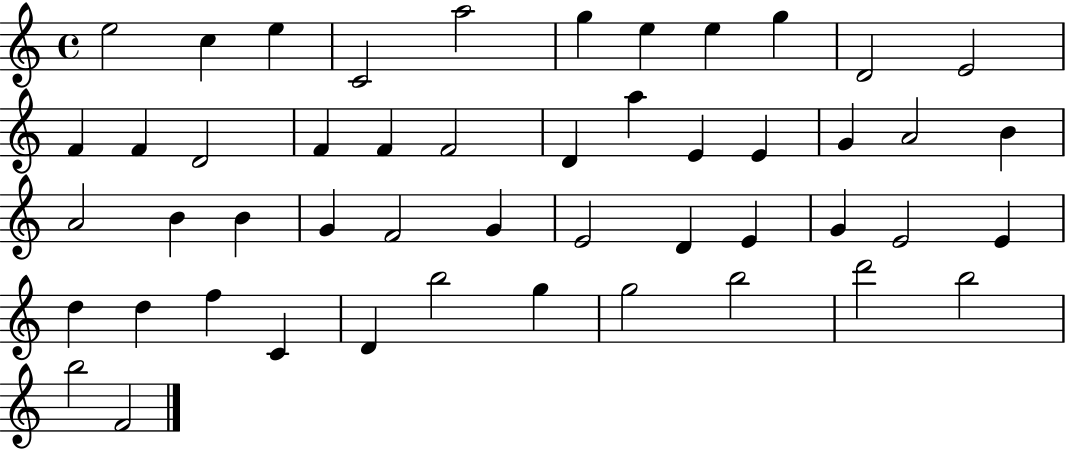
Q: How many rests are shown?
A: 0